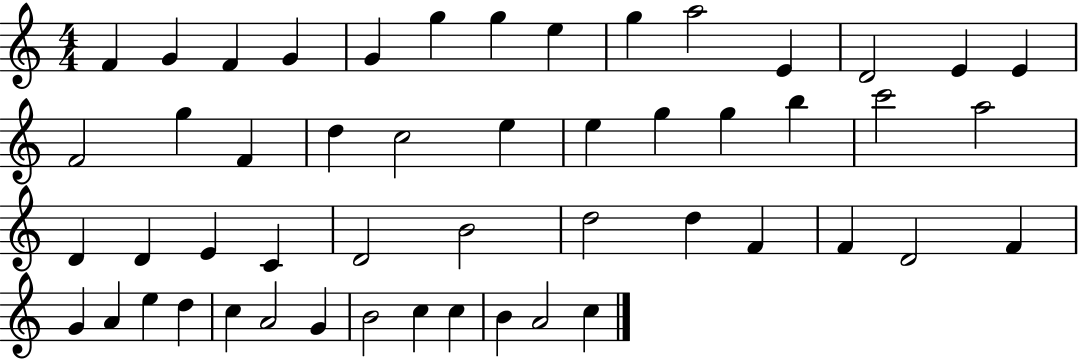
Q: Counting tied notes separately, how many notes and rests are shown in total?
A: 51